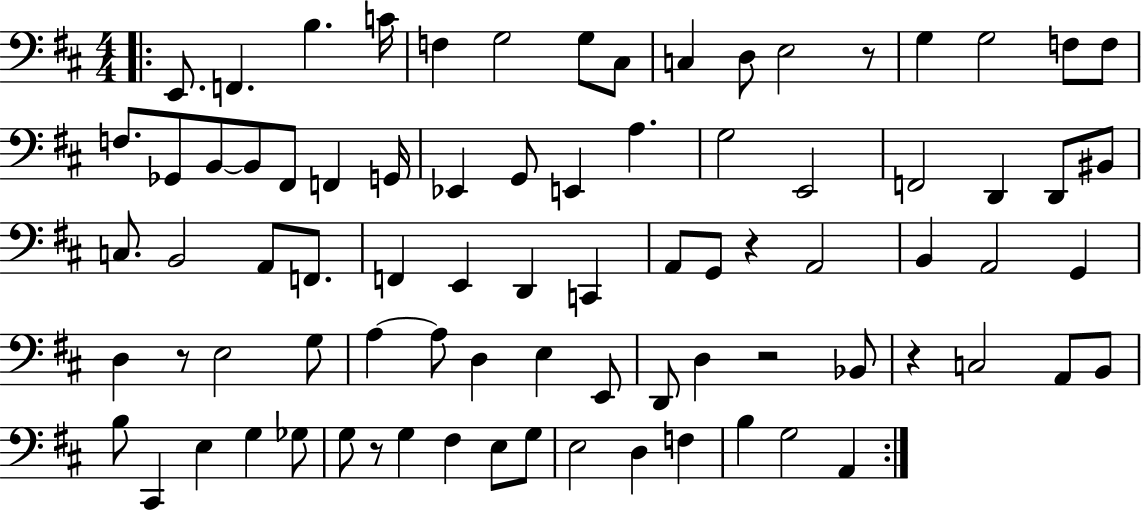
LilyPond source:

{
  \clef bass
  \numericTimeSignature
  \time 4/4
  \key d \major
  \repeat volta 2 { \bar ".|:" e,8. f,4. b4. c'16 | f4 g2 g8 cis8 | c4 d8 e2 r8 | g4 g2 f8 f8 | \break f8. ges,8 b,8~ b,8 fis,8 f,4 g,16 | ees,4 g,8 e,4 a4. | g2 e,2 | f,2 d,4 d,8 bis,8 | \break c8. b,2 a,8 f,8. | f,4 e,4 d,4 c,4 | a,8 g,8 r4 a,2 | b,4 a,2 g,4 | \break d4 r8 e2 g8 | a4~ a8 d4 e4 e,8 | d,8 d4 r2 bes,8 | r4 c2 a,8 b,8 | \break b8 cis,4 e4 g4 ges8 | g8 r8 g4 fis4 e8 g8 | e2 d4 f4 | b4 g2 a,4 | \break }
}